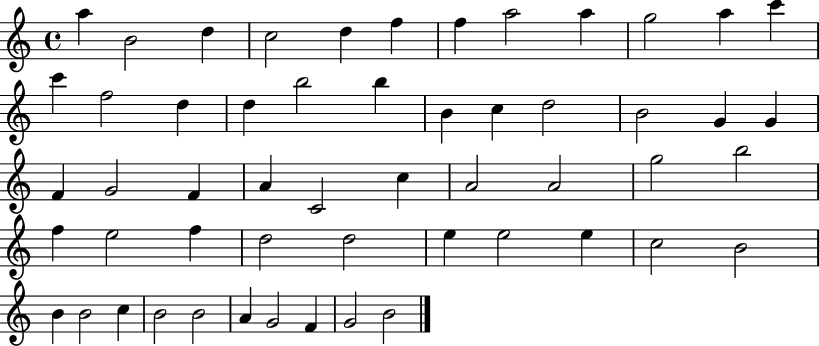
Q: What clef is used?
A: treble